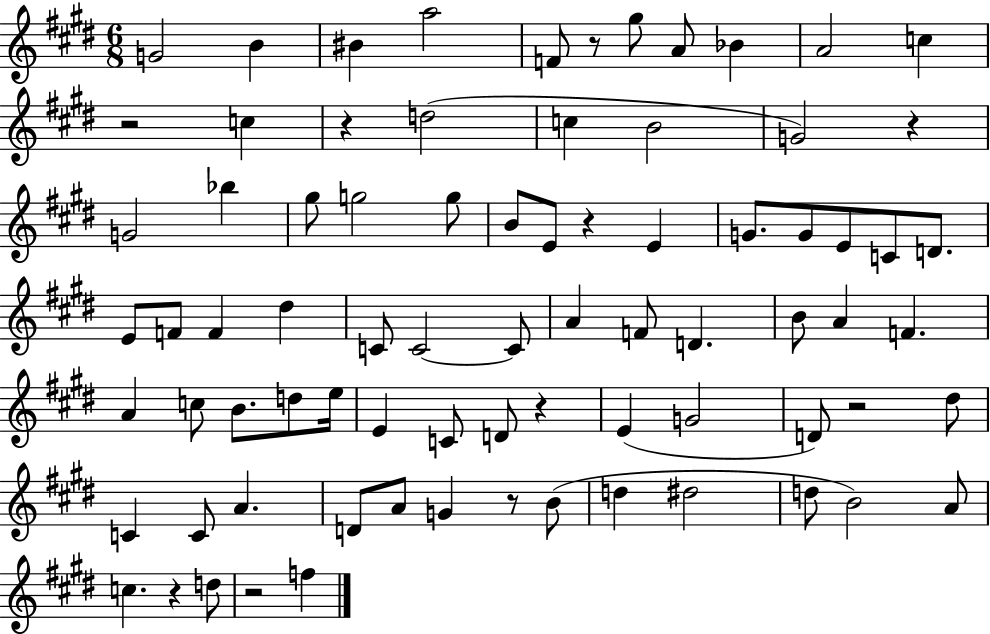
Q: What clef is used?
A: treble